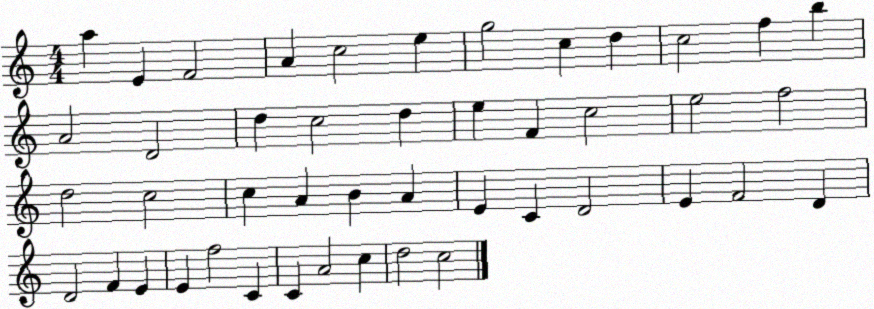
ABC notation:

X:1
T:
M:4/4
L:1/8
K:C
a2 E2 F4 | A2 c4 e2 | g4 c2 d2 | c4 f2 b2 |
A4 D4 | d2 c4 d2 | e2 F2 c4 | e4 f4 |
d4 c4 | c2 A2 B2 A2 | E2 C2 D4 | E2 F4 D2 |
D4 F2 E2 | E2 f4 C2 | C2 A4 c2 | d4 c4 |]